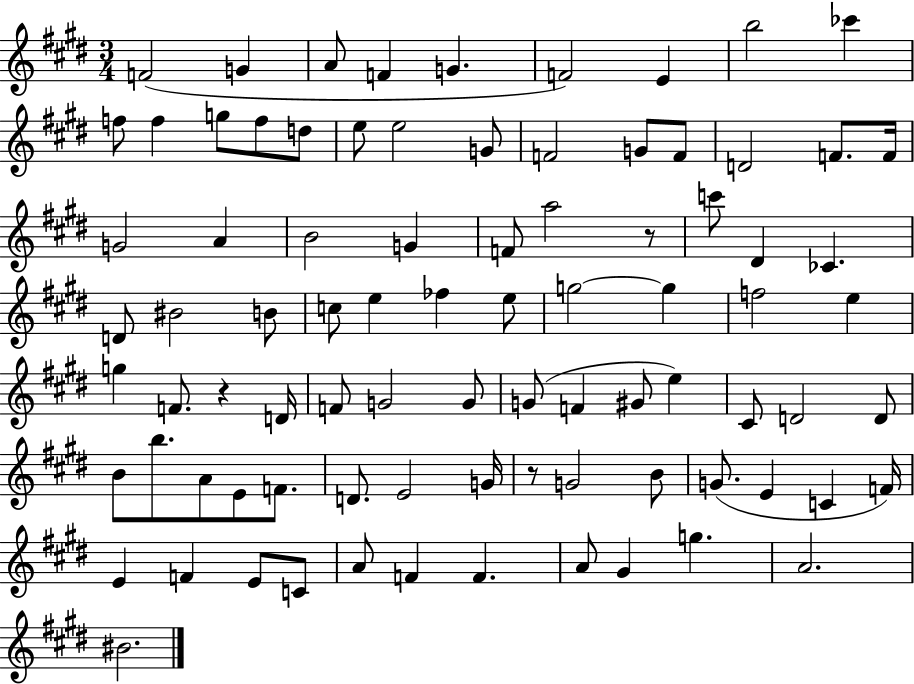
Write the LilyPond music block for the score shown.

{
  \clef treble
  \numericTimeSignature
  \time 3/4
  \key e \major
  f'2( g'4 | a'8 f'4 g'4. | f'2) e'4 | b''2 ces'''4 | \break f''8 f''4 g''8 f''8 d''8 | e''8 e''2 g'8 | f'2 g'8 f'8 | d'2 f'8. f'16 | \break g'2 a'4 | b'2 g'4 | f'8 a''2 r8 | c'''8 dis'4 ces'4. | \break d'8 bis'2 b'8 | c''8 e''4 fes''4 e''8 | g''2~ g''4 | f''2 e''4 | \break g''4 f'8. r4 d'16 | f'8 g'2 g'8 | g'8( f'4 gis'8 e''4) | cis'8 d'2 d'8 | \break b'8 b''8. a'8 e'8 f'8. | d'8. e'2 g'16 | r8 g'2 b'8 | g'8.( e'4 c'4 f'16) | \break e'4 f'4 e'8 c'8 | a'8 f'4 f'4. | a'8 gis'4 g''4. | a'2. | \break bis'2. | \bar "|."
}